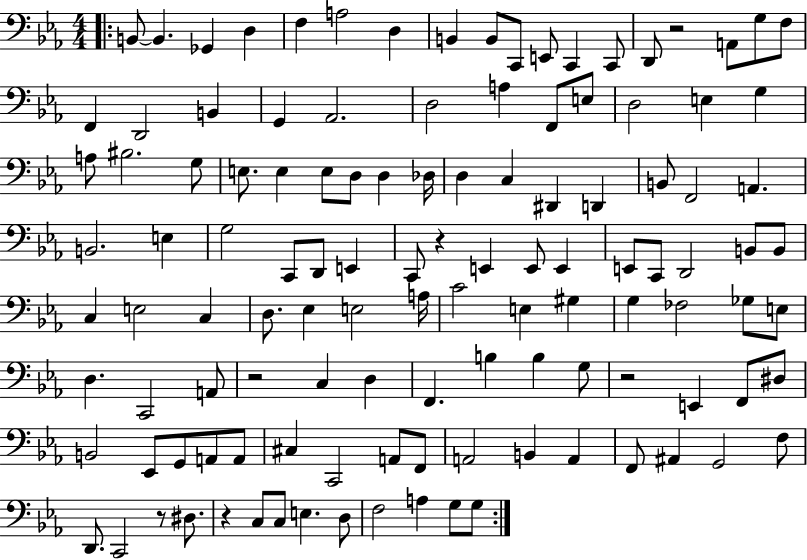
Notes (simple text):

B2/e B2/q. Gb2/q D3/q F3/q A3/h D3/q B2/q B2/e C2/e E2/e C2/q C2/e D2/e R/h A2/e G3/e F3/e F2/q D2/h B2/q G2/q Ab2/h. D3/h A3/q F2/e E3/e D3/h E3/q G3/q A3/e B#3/h. G3/e E3/e. E3/q E3/e D3/e D3/q Db3/s D3/q C3/q D#2/q D2/q B2/e F2/h A2/q. B2/h. E3/q G3/h C2/e D2/e E2/q C2/e R/q E2/q E2/e E2/q E2/e C2/e D2/h B2/e B2/e C3/q E3/h C3/q D3/e. Eb3/q E3/h A3/s C4/h E3/q G#3/q G3/q Fb3/h Gb3/e E3/e D3/q. C2/h A2/e R/h C3/q D3/q F2/q. B3/q B3/q G3/e R/h E2/q F2/e D#3/e B2/h Eb2/e G2/e A2/e A2/e C#3/q C2/h A2/e F2/e A2/h B2/q A2/q F2/e A#2/q G2/h F3/e D2/e. C2/h R/e D#3/e. R/q C3/e C3/e E3/q. D3/e F3/h A3/q G3/e G3/e